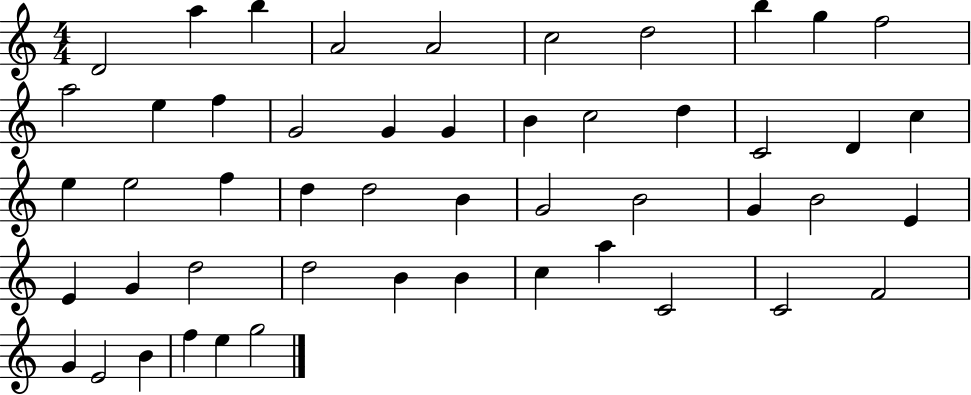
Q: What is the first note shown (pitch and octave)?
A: D4